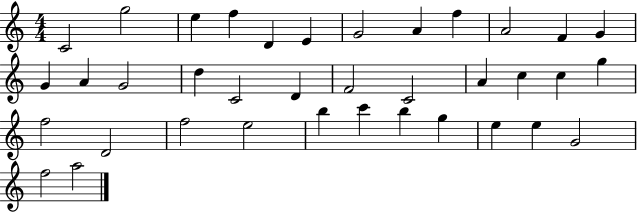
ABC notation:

X:1
T:
M:4/4
L:1/8
K:C
C4 g4 | e2 f2 D2 E2 | G4 A2 f2 | A4 F2 G2 |
G2 A2 G4 | d2 C4 D2 | F4 C4 | A2 c2 c2 g2 |
f4 D4 | f4 e4 | b2 c'2 b2 g2 | e2 e2 G4 |
f4 a4 |]